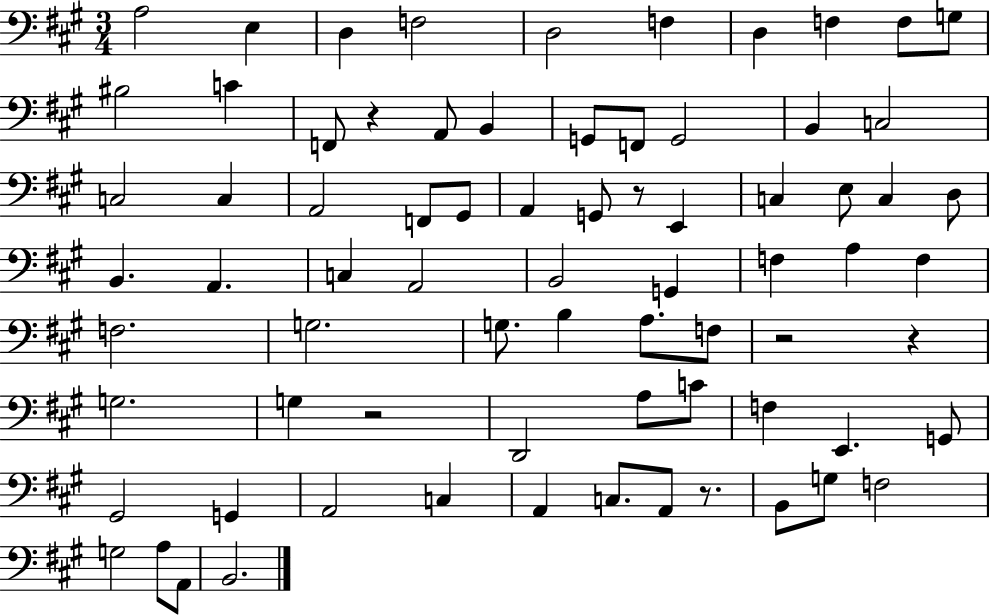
X:1
T:
M:3/4
L:1/8
K:A clef=bass
A,4 E,2 | D,2 =F,4 | D,4 =F,2 | D,2 =F,2 =F, =G, |
^B,4 =C2 | =F,, z2 A,, B,,2 | =G,, =F,, =G,,4 | B,,2 =C,4 |
=C,4 =C,2 | A,,4 =F,, G,, | A,,2 =G,, z E,,2 | =C,2 E, =C,2 D, |
B,,3 A,,3 | =C,2 A,,4 | B,,4 =G,,2 | =F,2 A,2 =F,2 |
=F,6 | =G,6 | =G,3/2 B,2 A,3/2 =F, | z4 z2 |
=G,6 | =G,2 z4 | D,,4 A, =C | =F,2 E,,3 =G,, |
G,,4 =G,,2 | A,,4 =C,2 | A,,2 =C,3/2 A,, z3/2 | B,, =G, =F,4 |
=G,4 A, A,, | B,,6 |]